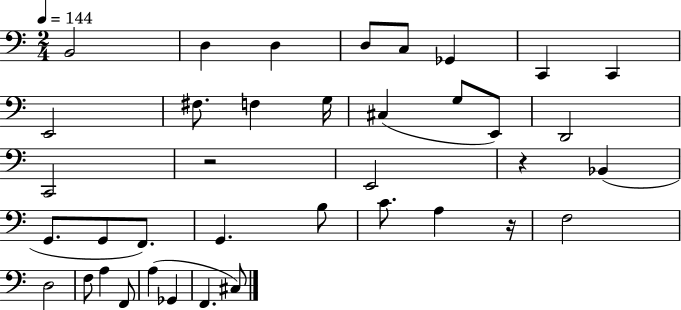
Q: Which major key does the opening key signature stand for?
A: C major